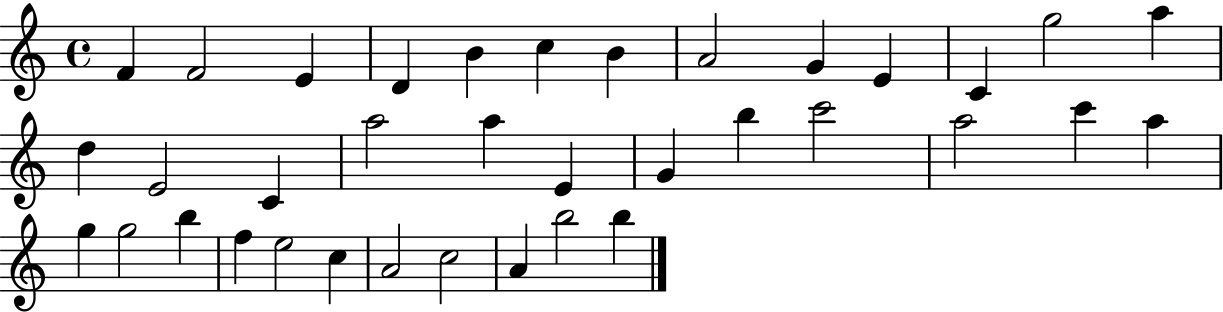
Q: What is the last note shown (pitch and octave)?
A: B5